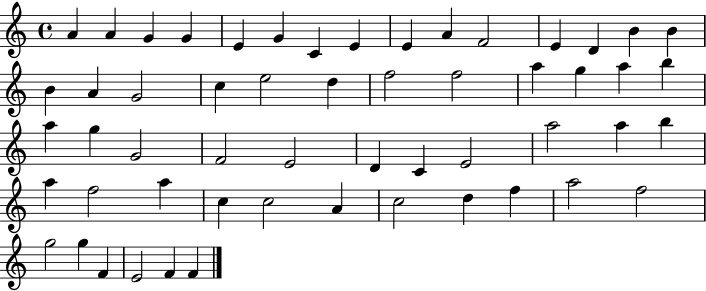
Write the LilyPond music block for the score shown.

{
  \clef treble
  \time 4/4
  \defaultTimeSignature
  \key c \major
  a'4 a'4 g'4 g'4 | e'4 g'4 c'4 e'4 | e'4 a'4 f'2 | e'4 d'4 b'4 b'4 | \break b'4 a'4 g'2 | c''4 e''2 d''4 | f''2 f''2 | a''4 g''4 a''4 b''4 | \break a''4 g''4 g'2 | f'2 e'2 | d'4 c'4 e'2 | a''2 a''4 b''4 | \break a''4 f''2 a''4 | c''4 c''2 a'4 | c''2 d''4 f''4 | a''2 f''2 | \break g''2 g''4 f'4 | e'2 f'4 f'4 | \bar "|."
}